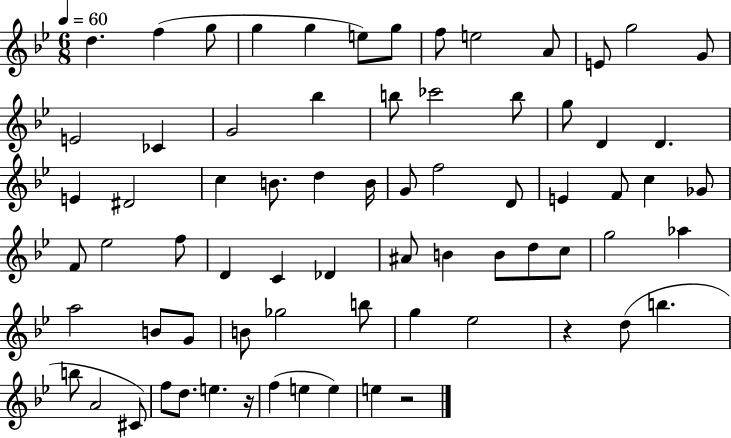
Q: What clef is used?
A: treble